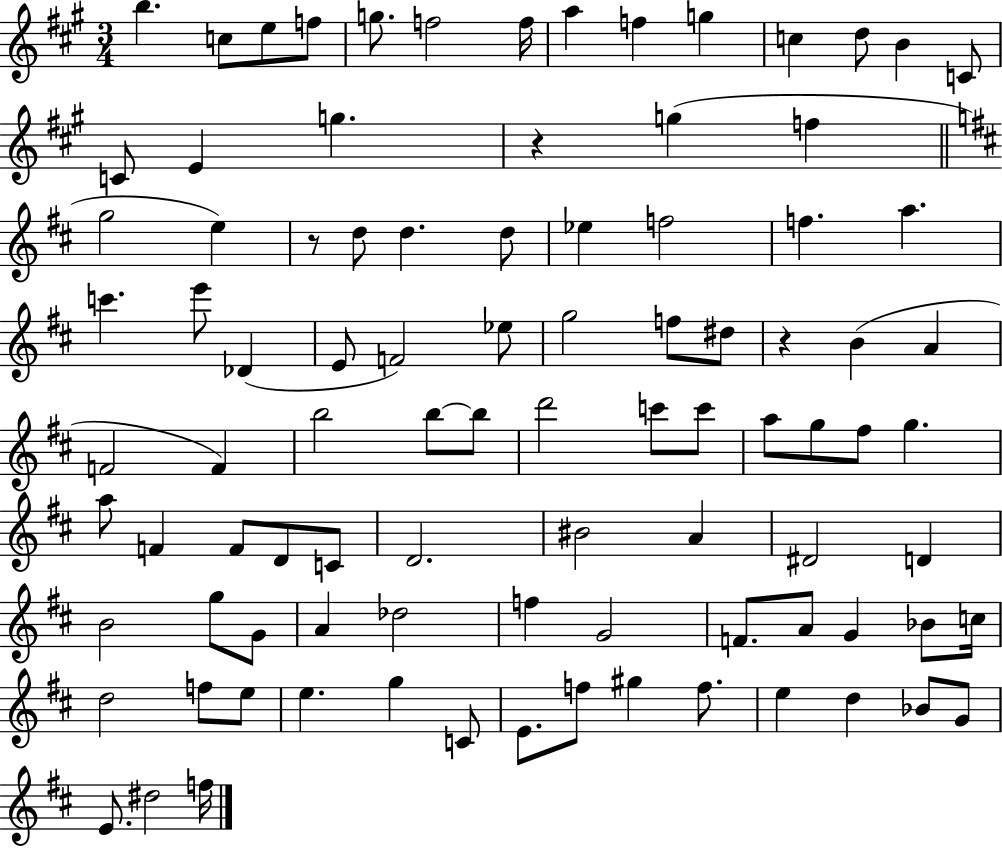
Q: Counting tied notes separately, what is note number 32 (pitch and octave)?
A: E4